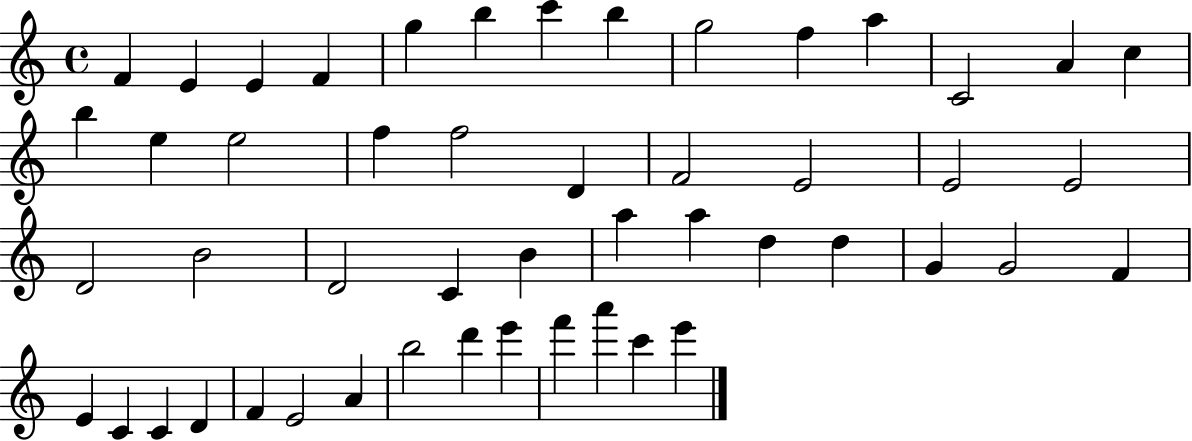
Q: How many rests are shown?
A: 0